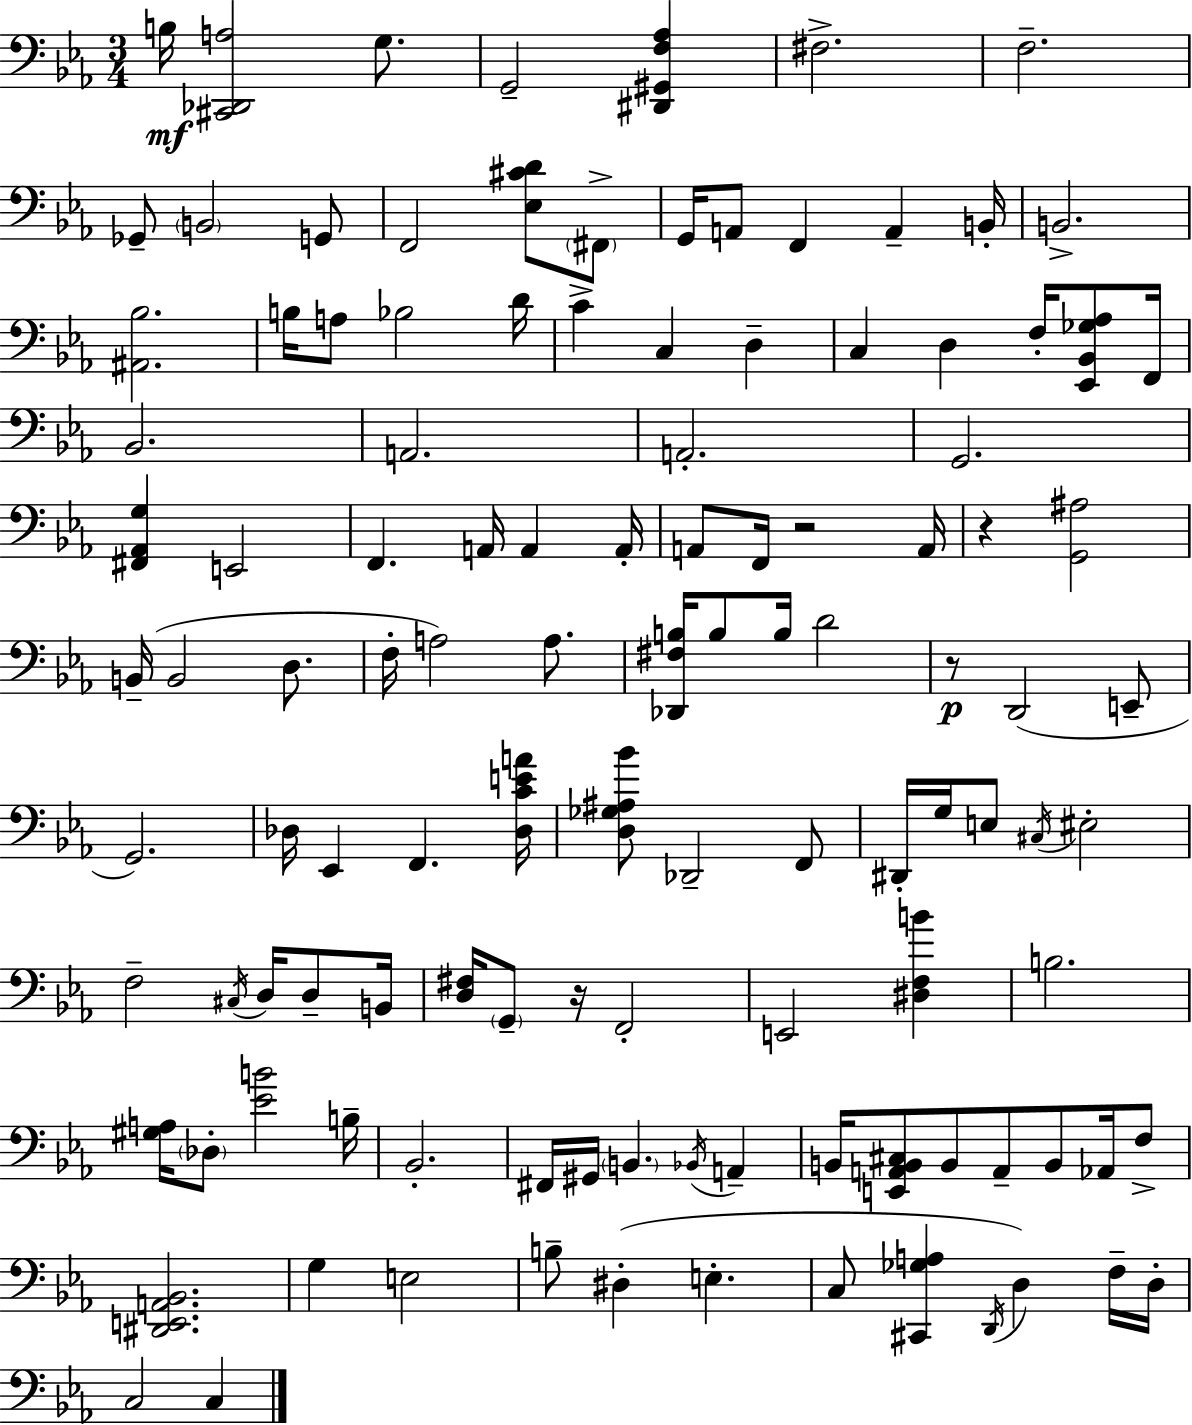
{
  \clef bass
  \numericTimeSignature
  \time 3/4
  \key c \minor
  b16\mf <cis, des, a>2 g8. | g,2-- <dis, gis, f aes>4 | fis2.-> | f2.-- | \break ges,8-- \parenthesize b,2 g,8 | f,2 <ees cis' d'>8 \parenthesize fis,8-> | g,16 a,8 f,4 a,4-- b,16-. | b,2.-> | \break <ais, bes>2. | b16 a8 bes2 d'16 | c'4-> c4 d4-- | c4 d4 f16-. <ees, bes, ges aes>8 f,16 | \break bes,2. | a,2. | a,2.-. | g,2. | \break <fis, aes, g>4 e,2 | f,4. a,16 a,4 a,16-. | a,8 f,16 r2 a,16 | r4 <g, ais>2 | \break b,16--( b,2 d8. | f16-. a2) a8. | <des, fis b>16 b8 b16 d'2 | r8\p d,2( e,8-- | \break g,2.) | des16 ees,4 f,4. <des c' e' a'>16 | <d ges ais bes'>8 des,2-- f,8 | dis,16-. g16 e8 \acciaccatura { cis16 } eis2-. | \break f2-- \acciaccatura { cis16 } d16 d8-- b,16 | <d fis>16 \parenthesize g,8-- r16 f,2-. | e,2 <dis f b'>4 | b2. | \break <gis a>16 \parenthesize des8-. <ees' b'>2 b16-- | bes,2.-. | fis,16 gis,16 \parenthesize b,4. \acciaccatura { bes,16 } a,4-- | b,16 <e, a, b, cis>8 b,8 a,8-- b,8 aes,16 f8-> | \break <dis, e, a, bes,>2. | g4 e2 | b8-- dis4-.( e4.-. | c8 <cis, ges a>4 \acciaccatura { d,16 }) d4 f16-- d16-. | \break c2 c4 | \bar "|."
}